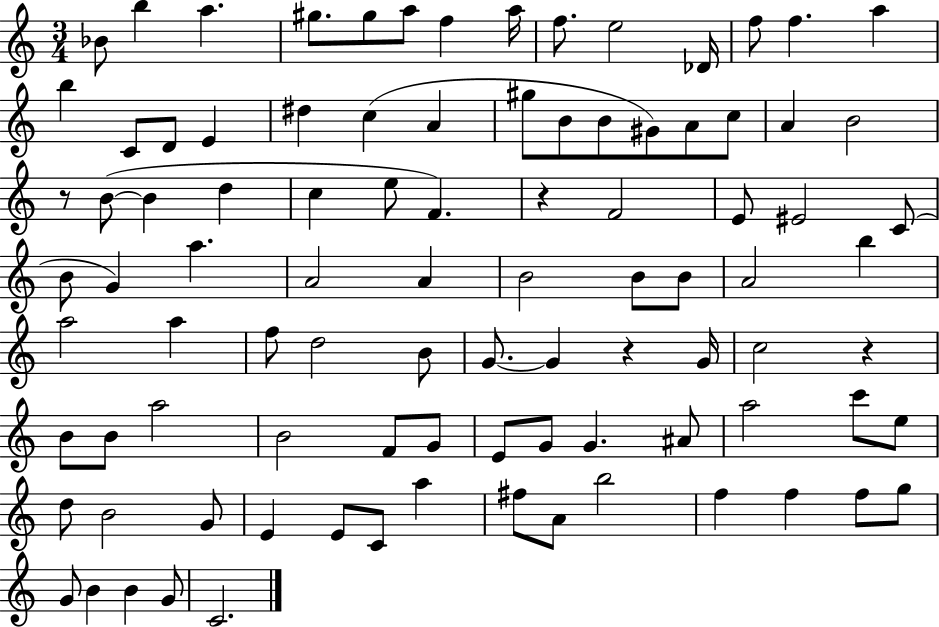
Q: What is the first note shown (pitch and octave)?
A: Bb4